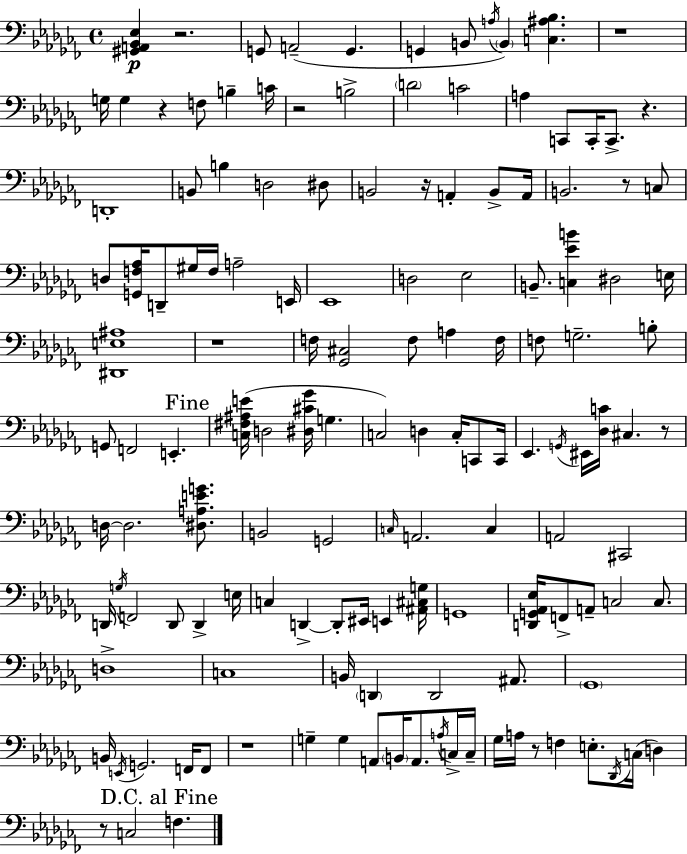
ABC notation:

X:1
T:
M:C
L:1/8
K:Abm clef=bass
!p![^G,,=A,,B,,E,]2 z6 | =G,, (!tenuto!=A,,4 =G,,3 | =G,,2 =B,, {/=A,/2} =B,,2) [=C,^A,_B,]3 | z8 |
=G,/2 =G,2 z2 =F, !tenuto!=B,2 =C/2 | z4 !accent!=B,4 | =D4 =C4 | =A,2 =C,, .=C,,/2 !accent!=C,,3/2 z3 |
.=D,,8 | =B,, =B,2 =D,4 ^D, | =B,,4 z/2 .=A,,2 !accent!=B,, =A,,/2 | =B,,6 z =C, |
=D, [=G,,=F,A,]/2 !tenuto!=D,, ^G,/2 =F,/2 !tenuto!=A,4 =E,,/2 | E,,8 | =D,4 E,4 | !tenuto!=B,,3/2 [=C,E=B]2 ^D,4 =E,/2 |
[^D,,=E,^A,]8 | z8 | =F,/2 [G,,^C,]4 =F, =A,2 =F,/2 | =F, !tenuto!=G,6 .=B, |
=G,, =F,,4 .=E,,3 "^Fine"| ([=C,^F,^A,=E]/2 =D,4 [^D,^CG]/2 =G,3 | =C,4) =D,2 .=C,/2 =C,, =C,,/2 | E,,3 {/=G,,/2} ^E,,/2 [D,=C]/2 ^C,3 z |
=D,/2- =D,6 [^D,=A,=E=G]3/2 | =B,,4 =G,,4 | {=C,/2} =A,,6 =C,2 | =A,,4 ^C,,4 |
=D,,/2 {/=G,/2} =F,,4 =D,, !accent!=D,,2 =E,/2 | =C,2 !accent!=D,,2- .=D,, ^E,,/2 =E,,2 [^A,,^C,=G,]/2 | =G,,8 | [=D,,=G,,A,,E,]/2 !accent!=F,, !tenuto!=A,, =C,4 =C,3/2 |
!accent!=D,8 | =C,8 | =B,,/2 =D,,2 =D,,4 ^A,,3/2 | G,,8 |
=B,,/2 {/=E,,/2} =G,,6 =F,,/2 =F,, | z8 | !tenuto!=G,2 =G,2 =A,, =B,,/2 =A,,3/2 {/=A,/2} !accent!=C,/2 !tenuto!=C,/2 | G,/2 =A,/2 z =F,2 .=E,3/2 {/D,,/2} (=C,/2 =D,2) |
z =C,4 =F,3 "^D.C. al Fine"|]